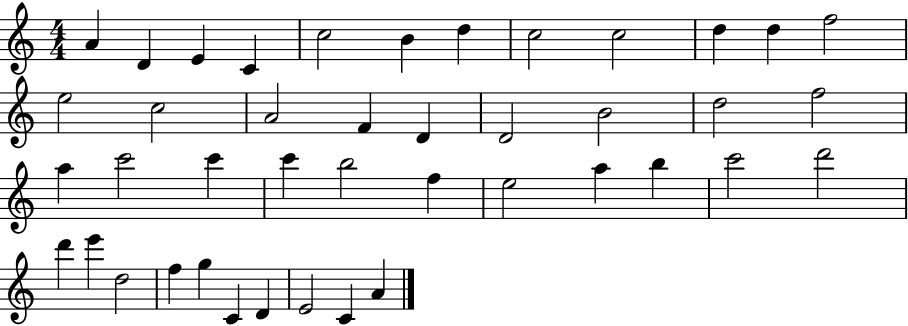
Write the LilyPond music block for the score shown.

{
  \clef treble
  \numericTimeSignature
  \time 4/4
  \key c \major
  a'4 d'4 e'4 c'4 | c''2 b'4 d''4 | c''2 c''2 | d''4 d''4 f''2 | \break e''2 c''2 | a'2 f'4 d'4 | d'2 b'2 | d''2 f''2 | \break a''4 c'''2 c'''4 | c'''4 b''2 f''4 | e''2 a''4 b''4 | c'''2 d'''2 | \break d'''4 e'''4 d''2 | f''4 g''4 c'4 d'4 | e'2 c'4 a'4 | \bar "|."
}